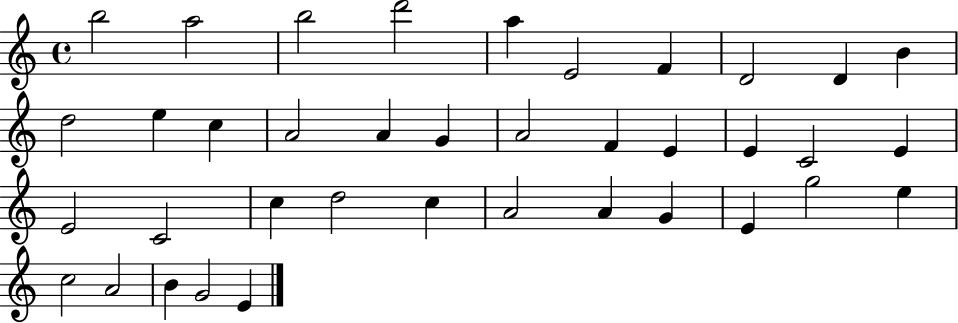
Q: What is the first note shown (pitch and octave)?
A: B5